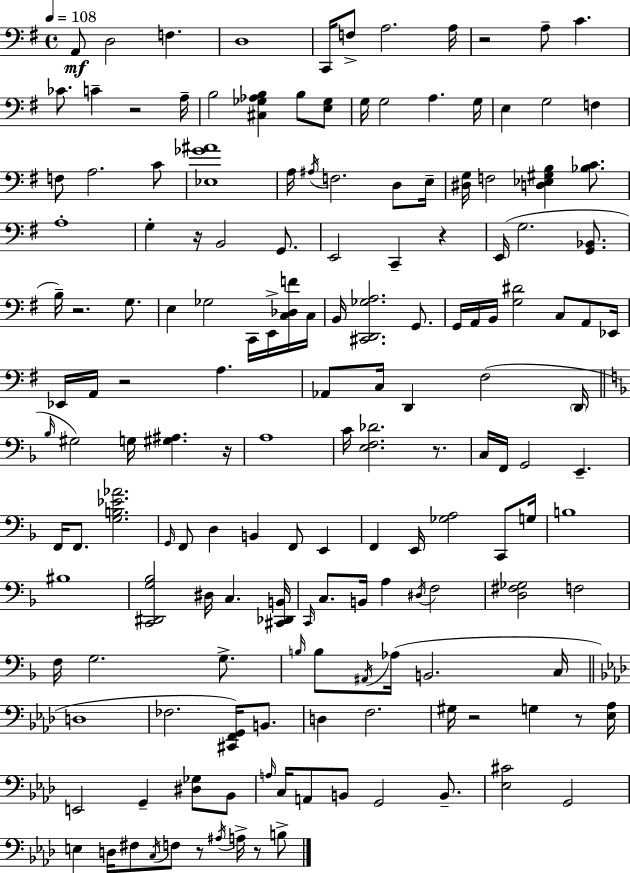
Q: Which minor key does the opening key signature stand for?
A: E minor